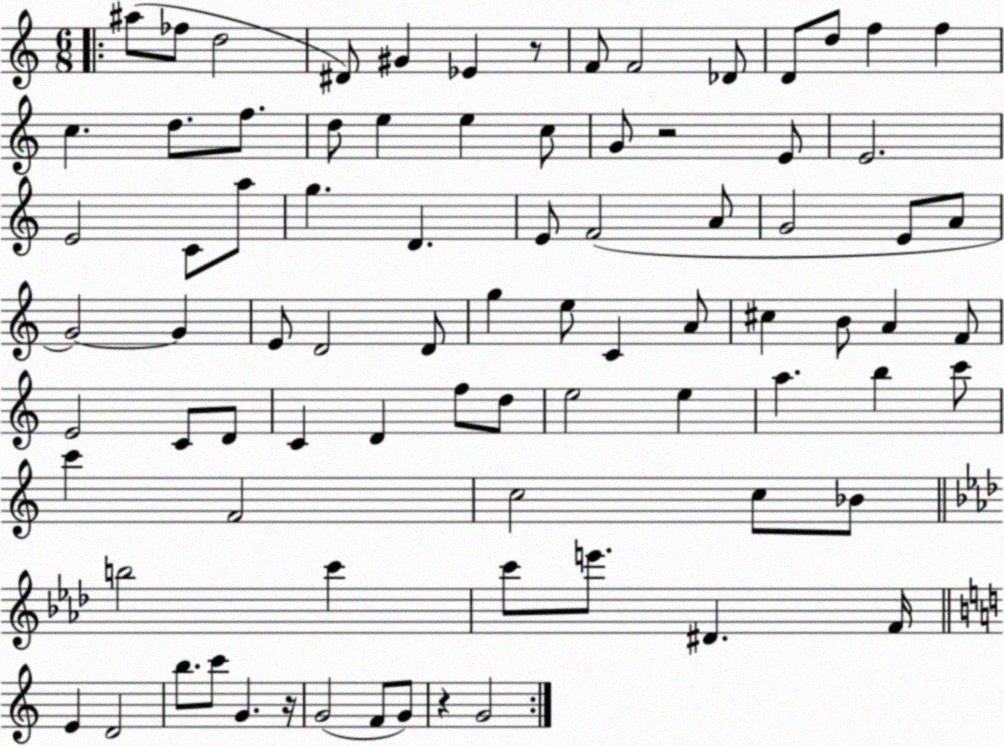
X:1
T:
M:6/8
L:1/8
K:C
|: (^a _f d4 | ^D) ^G2 _E2 z | F F4 _D | D d f2 f2 |
c3 d3/2 f3/2 | d e2 e2 c | G z4 E | E6 |
E4 C a | g3 D3 | E (F4 A | G4 E A |
G4-) G2 | E D4 D | g2 e C2 A | ^c2 B A2 F |
E4 C D | C2 D2 f d | e4 e2 | a3 b2 c' |
c'2 F4 | c4 c _B ||
K:Fm
=b4 c'2 | c' =e'3/2 ^D3 F/2 ||
K:Am
E2 D4 | b3/2 c' G3 z/2 | (G4 F G) | z2 G4 :|